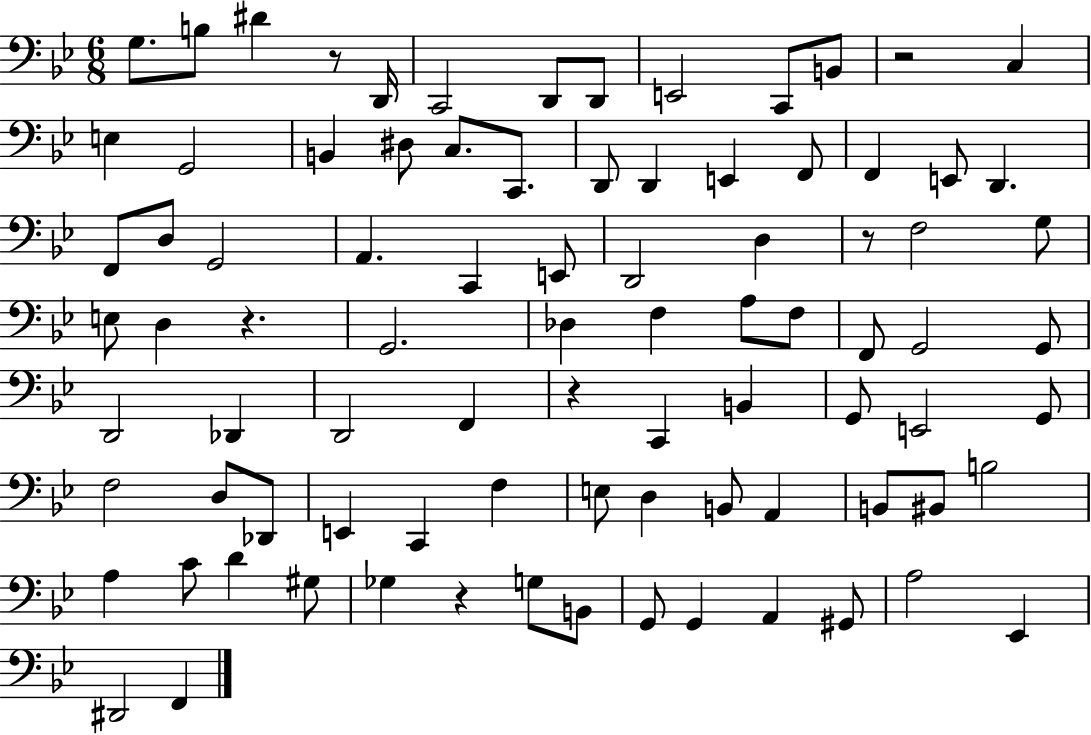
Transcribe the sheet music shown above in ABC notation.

X:1
T:
M:6/8
L:1/8
K:Bb clef=bass
G,3/2 =B, ^D2 z =D,,/2 | C,,4 D,, D,, | =E,,4 C,, =B,, | z4 C,2 |
=E,2 G,,4 | =B,,2 ^D, C,3/2 C,,3/2 | D,, D,,2 =E,,2 F,, | F,,2 =E,, D,,3 |
F,, D, G,,4 | A,,3 C,,2 =E,, | D,,4 D,2 | z F,4 G, |
=E, D,2 z3 | G,,6 | _D,2 F,2 A, F, | F,, G,,4 G,, |
D,,4 _D,,2 | D,,4 F,,2 | z2 C,,2 =B,,2 | G,, =E,,4 G,, |
F,4 D, _D,, | =E,,2 C,,2 F,2 | =E, D,2 =B,, A,,2 | =B,, ^B,, =B,4 |
A,2 C D2 ^G, | _G,2 z2 =G, =B,, | G,, G,,2 A,,2 ^G,, | A,4 E,,2 |
^D,,4 F,,2 |]